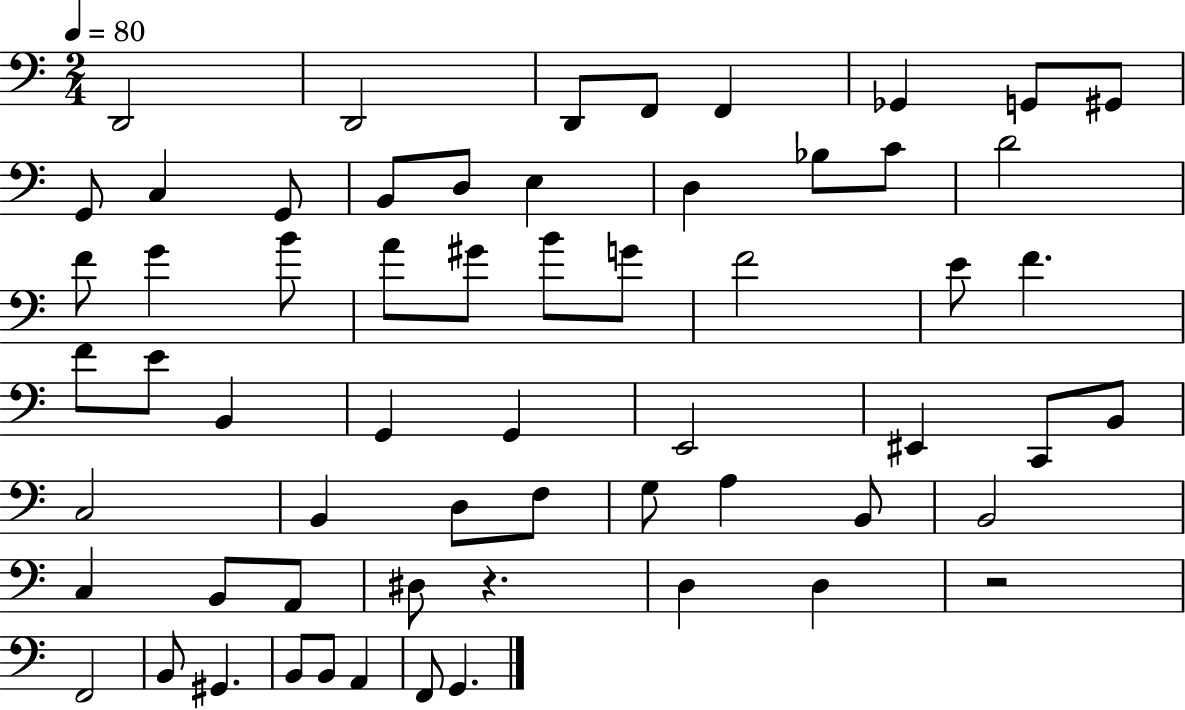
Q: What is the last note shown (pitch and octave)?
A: G2